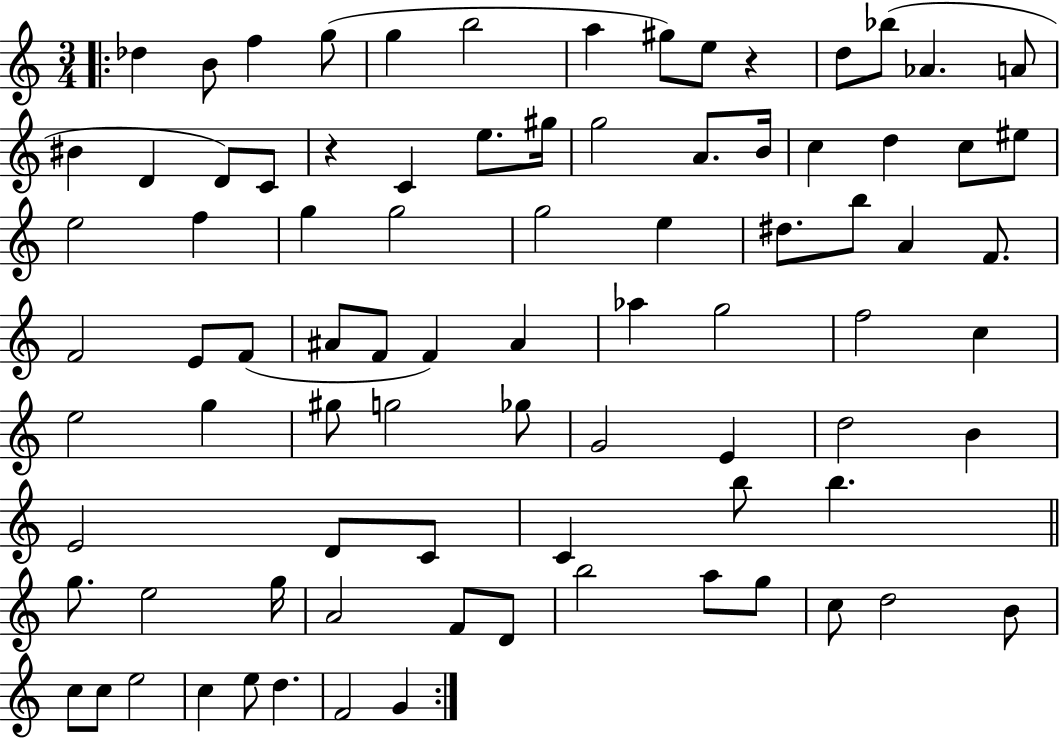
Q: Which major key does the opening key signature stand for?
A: C major